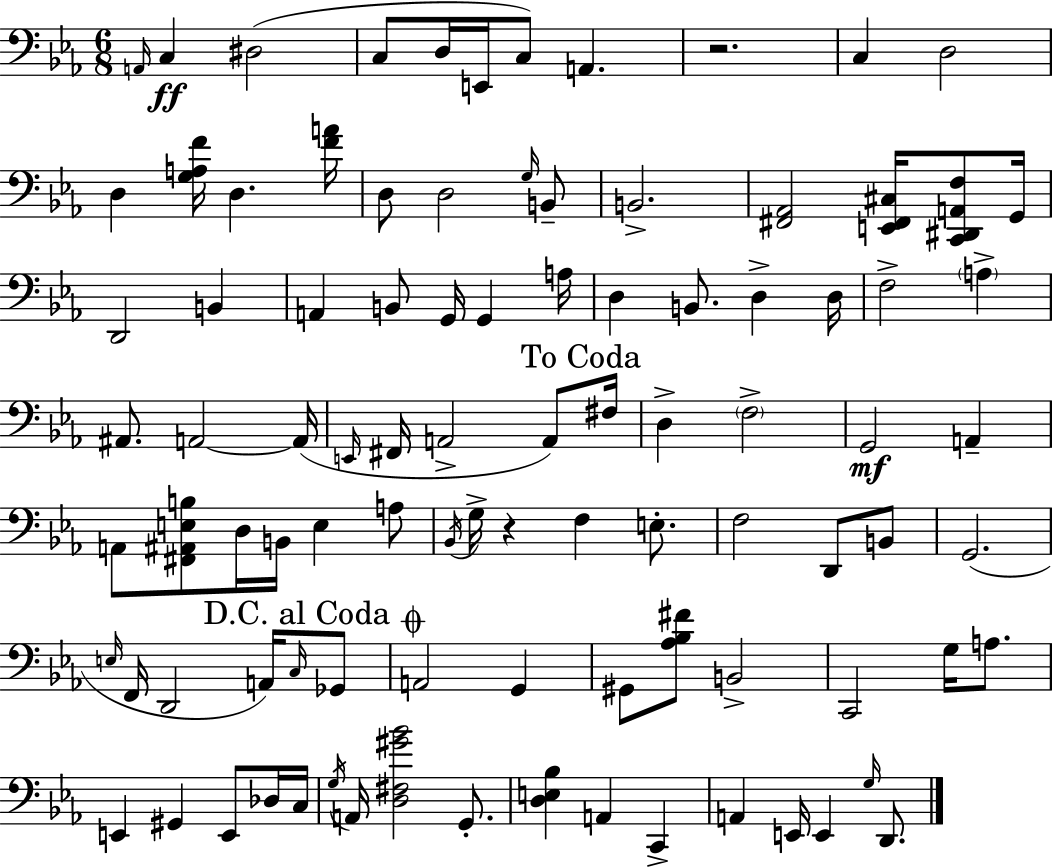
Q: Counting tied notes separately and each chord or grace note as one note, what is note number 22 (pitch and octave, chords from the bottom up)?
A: [C2,D#2,A2,F3]